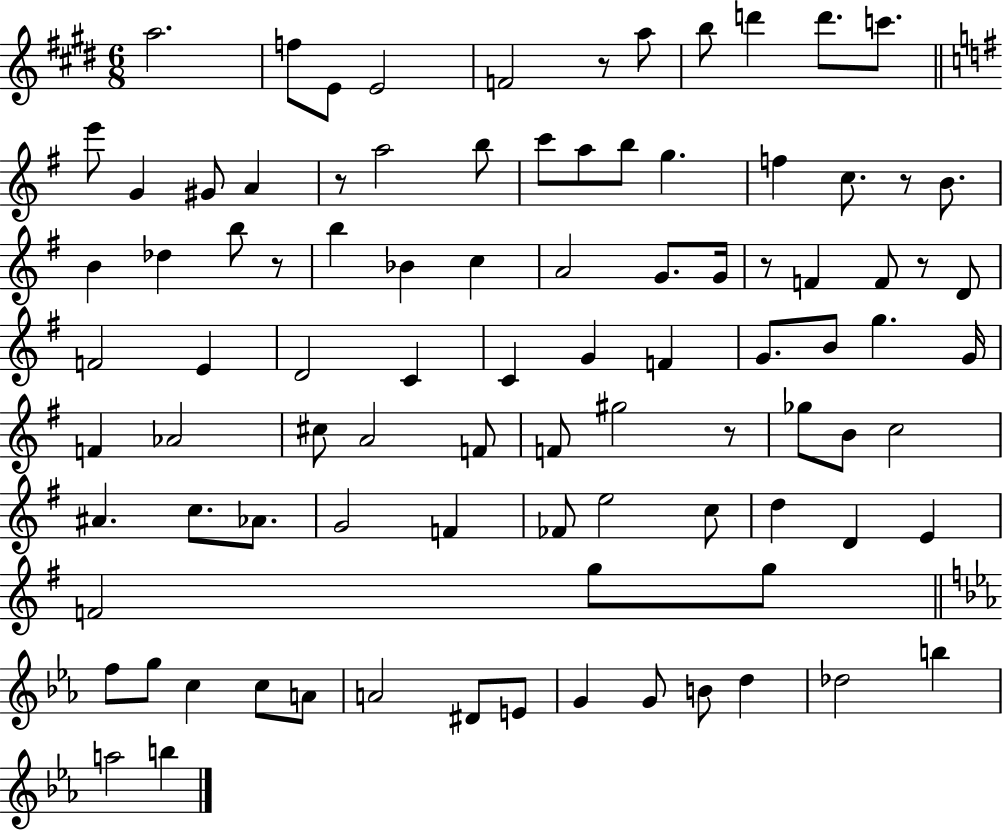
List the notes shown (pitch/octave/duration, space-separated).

A5/h. F5/e E4/e E4/h F4/h R/e A5/e B5/e D6/q D6/e. C6/e. E6/e G4/q G#4/e A4/q R/e A5/h B5/e C6/e A5/e B5/e G5/q. F5/q C5/e. R/e B4/e. B4/q Db5/q B5/e R/e B5/q Bb4/q C5/q A4/h G4/e. G4/s R/e F4/q F4/e R/e D4/e F4/h E4/q D4/h C4/q C4/q G4/q F4/q G4/e. B4/e G5/q. G4/s F4/q Ab4/h C#5/e A4/h F4/e F4/e G#5/h R/e Gb5/e B4/e C5/h A#4/q. C5/e. Ab4/e. G4/h F4/q Fb4/e E5/h C5/e D5/q D4/q E4/q F4/h G5/e G5/e F5/e G5/e C5/q C5/e A4/e A4/h D#4/e E4/e G4/q G4/e B4/e D5/q Db5/h B5/q A5/h B5/q